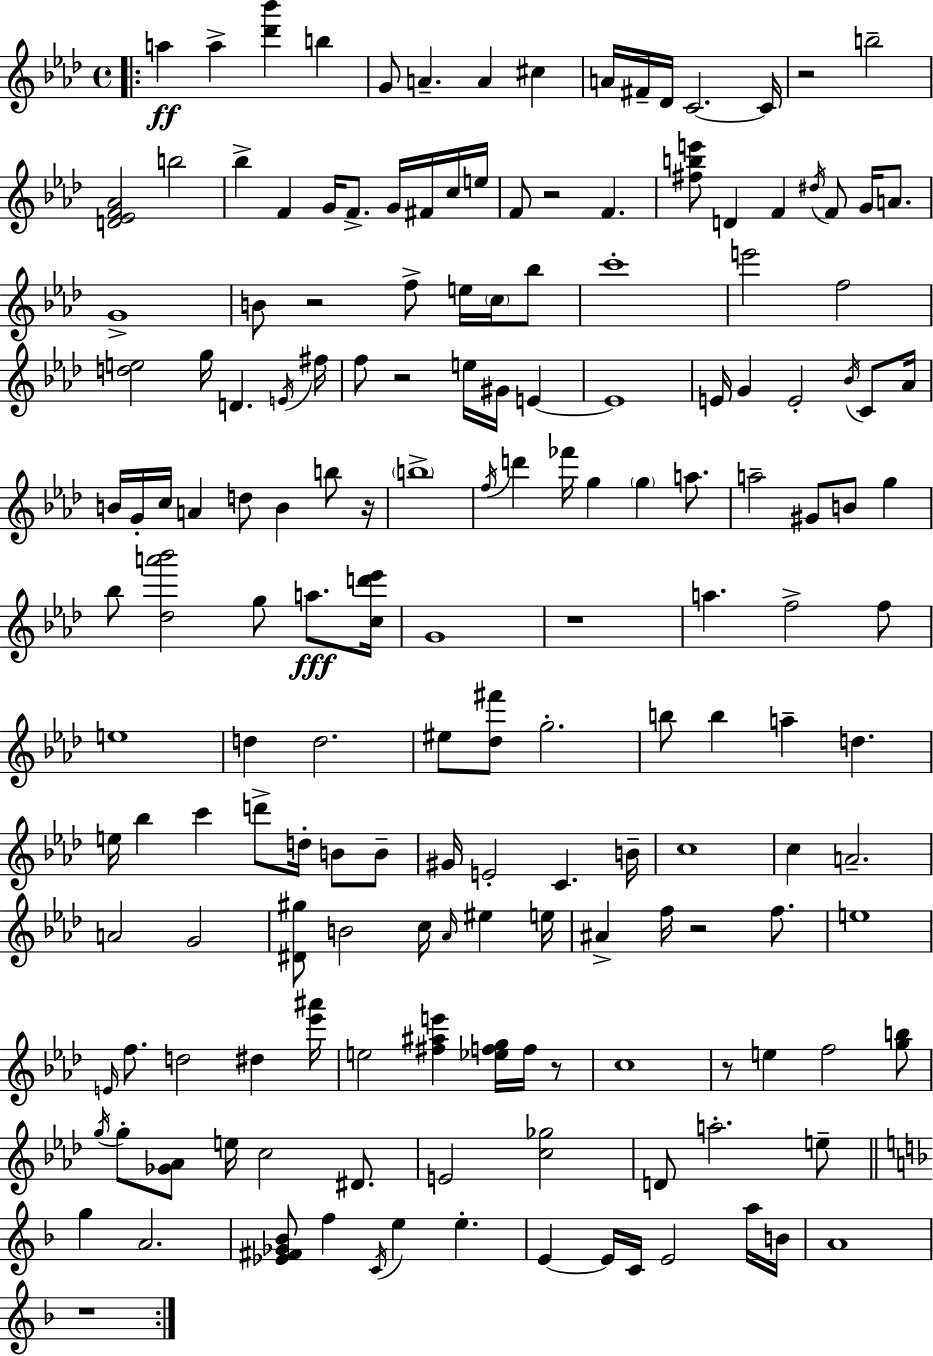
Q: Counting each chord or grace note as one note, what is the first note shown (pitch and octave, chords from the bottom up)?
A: A5